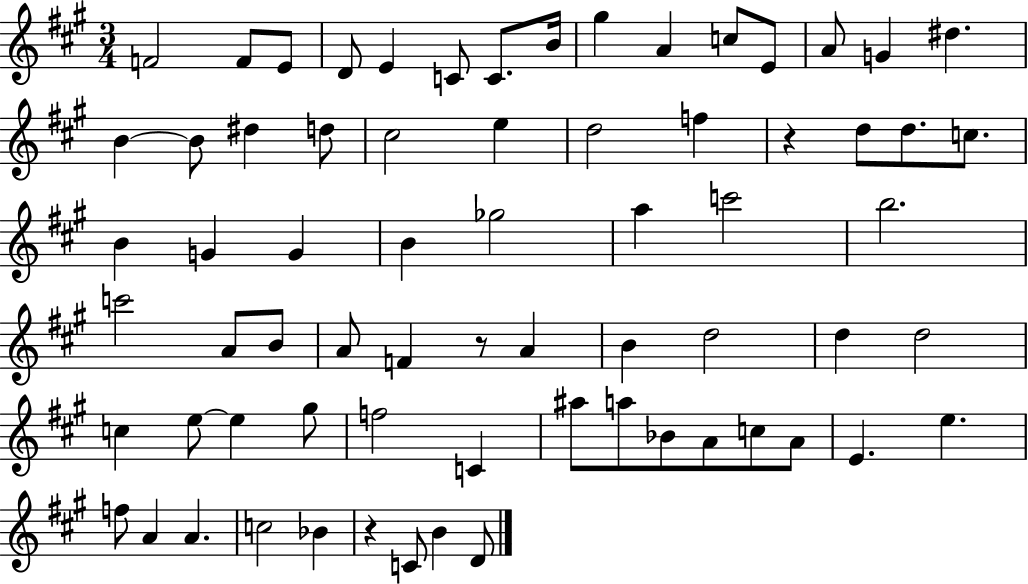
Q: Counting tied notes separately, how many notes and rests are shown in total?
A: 69